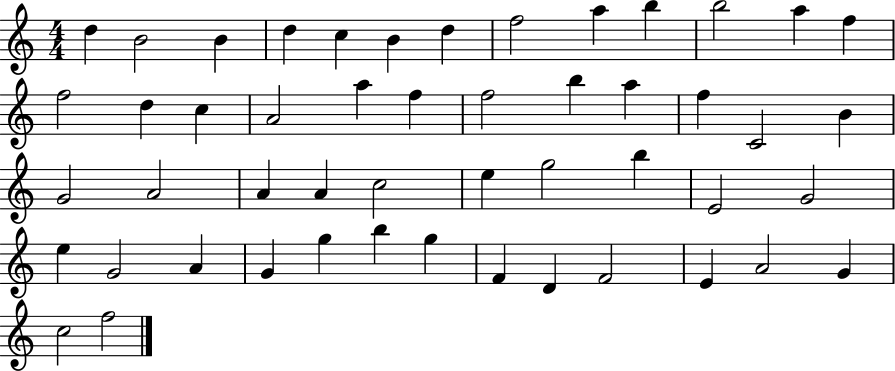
{
  \clef treble
  \numericTimeSignature
  \time 4/4
  \key c \major
  d''4 b'2 b'4 | d''4 c''4 b'4 d''4 | f''2 a''4 b''4 | b''2 a''4 f''4 | \break f''2 d''4 c''4 | a'2 a''4 f''4 | f''2 b''4 a''4 | f''4 c'2 b'4 | \break g'2 a'2 | a'4 a'4 c''2 | e''4 g''2 b''4 | e'2 g'2 | \break e''4 g'2 a'4 | g'4 g''4 b''4 g''4 | f'4 d'4 f'2 | e'4 a'2 g'4 | \break c''2 f''2 | \bar "|."
}